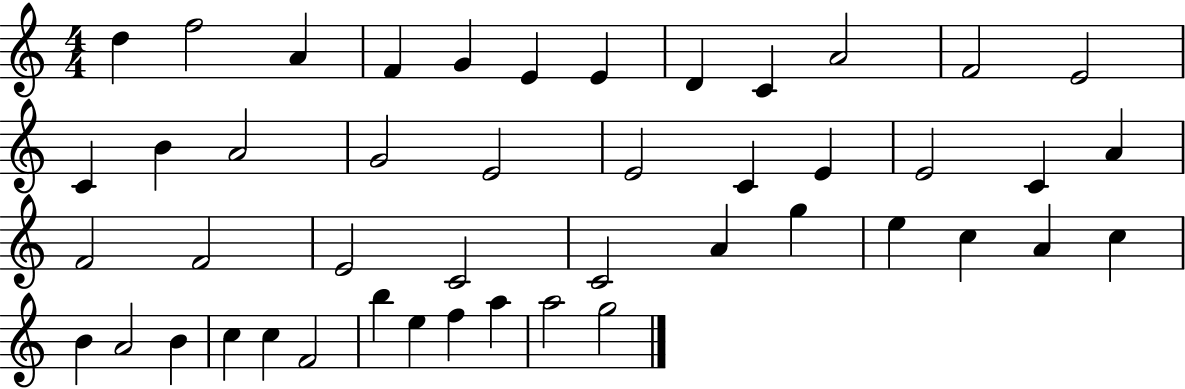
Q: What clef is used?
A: treble